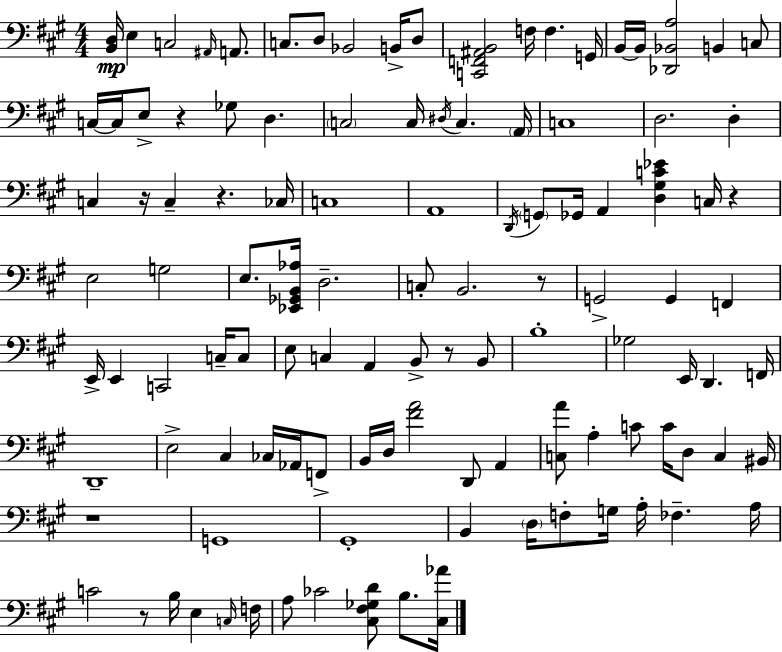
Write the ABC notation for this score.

X:1
T:
M:4/4
L:1/8
K:A clef=bass
!mp![B,,D,]/2 E,2 =C,4 {^A,,/2} =A,,3/2 | =C,3/2 D, _B,,4 !accent!=B,,/2 D, | [=C,,=F,,^A,,B,,]4 =F,/2 =F,3 =G,,/2 | B,,/2- B,,/2 [_D,,_B,,A,]4 =B,,2 =C, |
=C,/2- =C,/2 !accent!E, z2 _G, D,3 | =C,4 =C,/2 {/^D,/2} =C,3 A,,/2 | =C,8 | D,6 .D,2 |
=C,2 z/2 !tenuto!=C,2 z3 _C,/2 | =C,8 | A,,8 | {/D,,/2} =G,, _G,,/2 A,,2 [D,^G,=C_E]2 =C,/2 z2 |
E,4 =G,4 | E,3/2 [_E,,_G,,B,,_A,]/2 !tenuto!D,6 | .=C, B,,6 z | !accent!=G,,4 =G,,2 =F,,2 |
!accent!E,,/2 E,,2 =C,,4 !tenuto!=C,/2 =C, | E, =C,2 A,,2 !accent!B,, z B,, | .B,8 | _G,4 E,,/2 D,,3 =F,,/2 |
!tenuto!D,,8 | !accent!E,4 C,2 _C,/2 _A,,/2 !accent!=F,, | B,,/2 D,/2 [FA]4 D,, A,,2 | [=C,A] .A,2 =C =C/2 D, =C,2 ^B,,/2 |
z8 | =G,,8 | .G,,8 | B,,2 D,/2 .=F, =G,/2 .A,/2 !tenuto!_F,3 A,/2 |
=C4 z B,/2 E,2 {=C,/2} =F,/2 | A, _C4 [^C,F,_G,D] B,3/2 [^C,_A]/2 |]